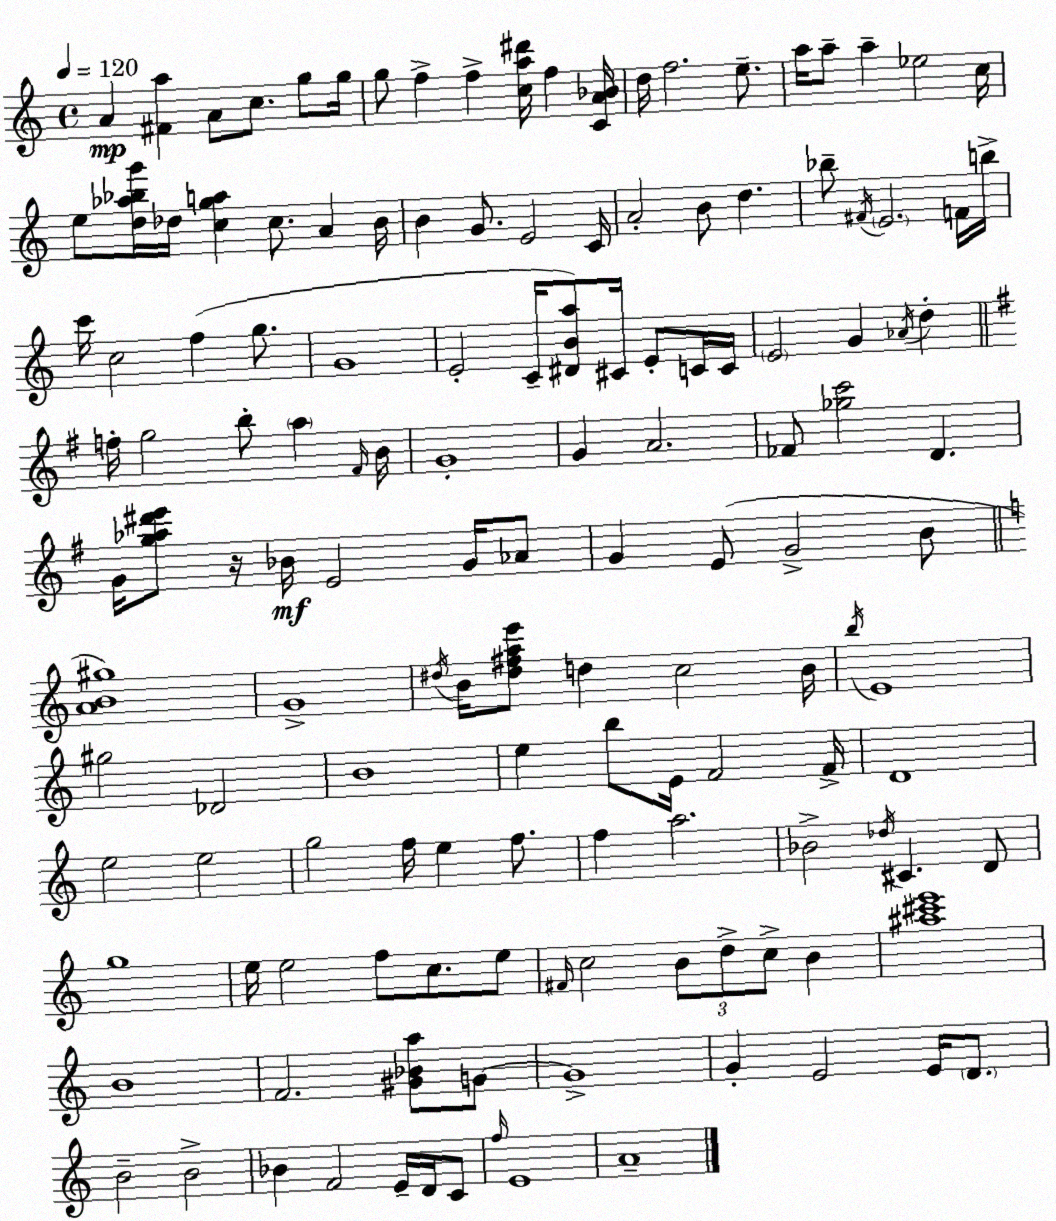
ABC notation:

X:1
T:
M:C
L:1/8
Q:1/4=120
K:Am
!mp!A2 [^Fa]2 A c3/2 g g/2 | g !accent!f2 !accent!f2 [ca^d']/2 f2 [CA_B]/2 | d/2 f6 !tenuto!e3/2 | a/2 !tenuto!a !tenuto!a2 _e4 c/2 |
e [d_a_bg']/2 _d/2 [cg=a]2 c3/2 =A2 =B/2 | B2 G3/2 E4 C/2 | .A4 B d3 | !tenuto!_b {/^F/2} E6 =F/2 !accent!=b/2 |
c'/2 c4 (f2 g3/2 | G8 | .E4 !tenuto!C/2 [^DBa]) ^C/2 .E =C/2 =C/2 | E4 G2 {/_A/2} .d2 ||
K:Em
.=f/2 g4 .b a2 {^F/2} B/2 | .G8 | G2 A6 | _F [_gc']4 D3 |
G/2 [g_a^d'e'] z/2 !mf!_B/2 E4 G/2 _A | G2 (E !accent!G4 B ||
K:Am
[AB^g]8) | !accent!G8 | {/^d/2} B/2 [^d^fae'] =d2 c4 B/2 | {/b/2} E8 |
^g4 _D4 | B8 | e2 b E/2 F4 !accent!F/2 | D8 |
e4 e4 | g4 f/2 e2 f3/2 | f2 a6 | !accent!_B4 {/_d/2} ^C3 =D |
g8 | e/2 e4 f c3/2 e | {^F/2} c4 (3B !accent!d !accent!c B2 | [^a^c'e']8 |
B8 | F6 [^G_Ba] =G- | !accent!G8 | .G2 E4 E/2 D3/2 |
!tenuto!B4 !accent!B4 | _B2 F4 !tenuto!E/2 D/2 C | {f/2} E8 | !tenuto!A8 |]